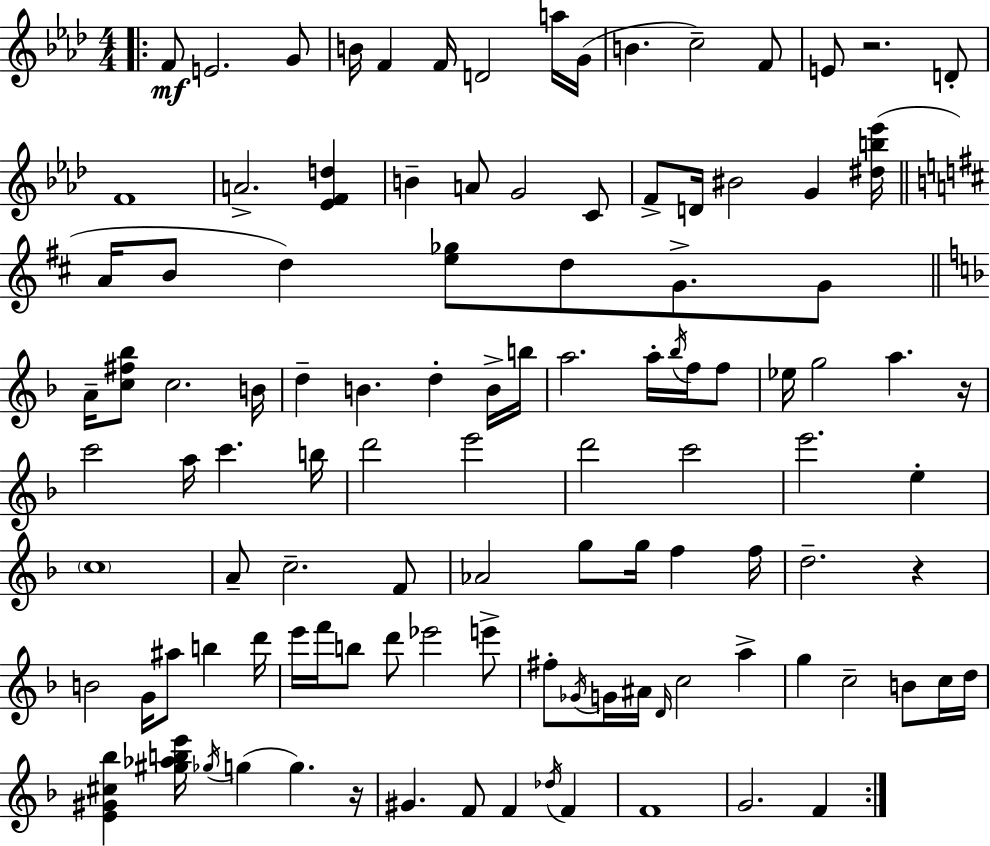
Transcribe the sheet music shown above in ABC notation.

X:1
T:
M:4/4
L:1/8
K:Ab
|: !mf!F =E6 G | =B/2 F2 F/2 =D4 =a/2 (G/2 | =B3 !tenuto!c4) F | =E z6 .=D |
F8 | !accent!=A6 [EF=d]2 | !tenuto!=B2 =A G4 C | !accent!F =D/2 ^B4 G2 ([^d=be']/2 ||
K:D
A/2 B d2) [e_g] d !accent!=G3/2 =G ||
K:F
!tenuto!A/2 [c^fb] c6 =B/2 | !tenuto!d2 =B3 .d2 !accent!=B/2 =b/2 | a6 .a/2 {/b/2} f/2 f | _e/2 g4 a3 z/2 |
c'4 a/2 c'3 =b/2 | d'4 e'4 | d'4 c'4 | e'6 .e2 |
c8 | !tenuto!A !tenuto!c6 F | _A4 g g/2 f2 f/2 | !tenuto!d6 z2 |
=B4 G/2 ^a =b2 d'/2 | e'/2 f'/2 =b d' _e'4 !accent!=e' | .^f {/_G/2} =G/2 ^A/2 {D/2} c4 !accent!=a2 | g2 !tenuto!c4 =B c/2 d/2 |
[E^G^cb]2 [^g_a=be']/2 {/_g/2} (=g2 =g3) z/2 | ^G3 F F2 {/_d/2} F2 | F8 | G6 F2 :|